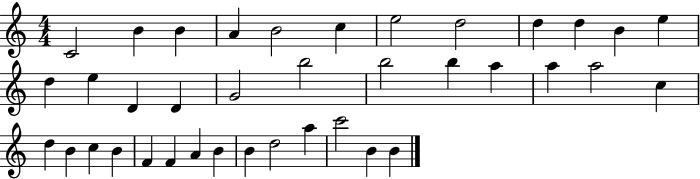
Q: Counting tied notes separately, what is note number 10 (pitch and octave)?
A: D5